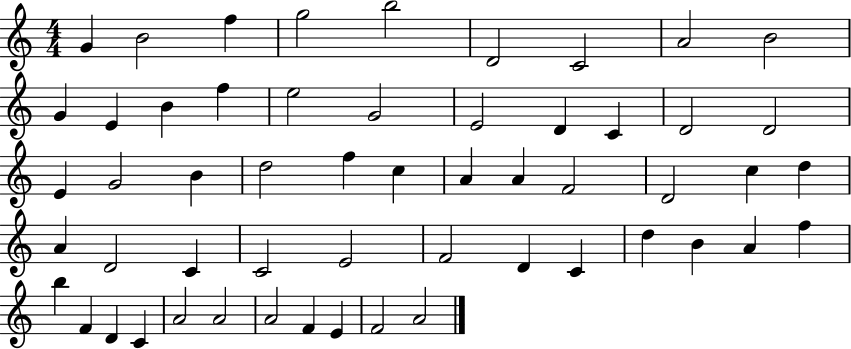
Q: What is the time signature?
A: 4/4